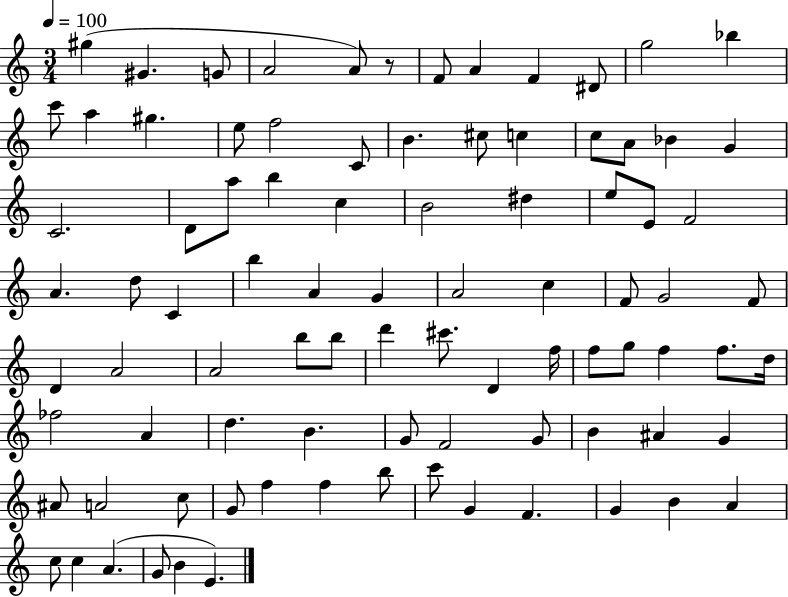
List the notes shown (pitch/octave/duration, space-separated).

G#5/q G#4/q. G4/e A4/h A4/e R/e F4/e A4/q F4/q D#4/e G5/h Bb5/q C6/e A5/q G#5/q. E5/e F5/h C4/e B4/q. C#5/e C5/q C5/e A4/e Bb4/q G4/q C4/h. D4/e A5/e B5/q C5/q B4/h D#5/q E5/e E4/e F4/h A4/q. D5/e C4/q B5/q A4/q G4/q A4/h C5/q F4/e G4/h F4/e D4/q A4/h A4/h B5/e B5/e D6/q C#6/e. D4/q F5/s F5/e G5/e F5/q F5/e. D5/s Fb5/h A4/q D5/q. B4/q. G4/e F4/h G4/e B4/q A#4/q G4/q A#4/e A4/h C5/e G4/e F5/q F5/q B5/e C6/e G4/q F4/q. G4/q B4/q A4/q C5/e C5/q A4/q. G4/e B4/q E4/q.